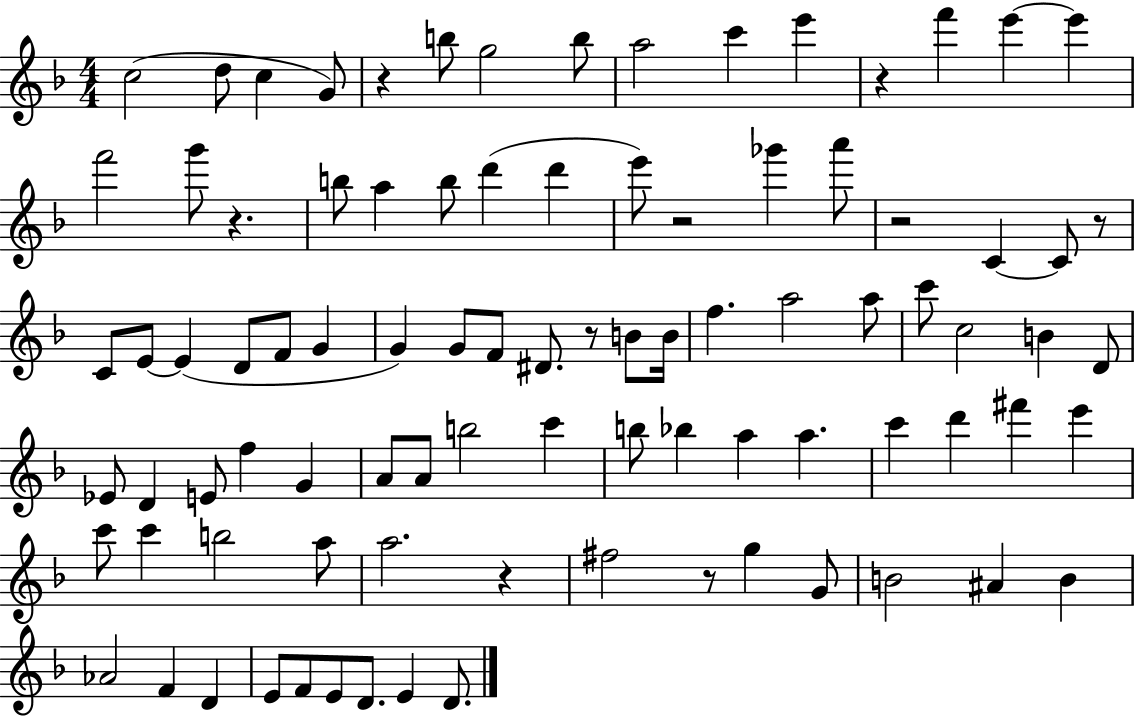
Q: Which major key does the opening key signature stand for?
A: F major